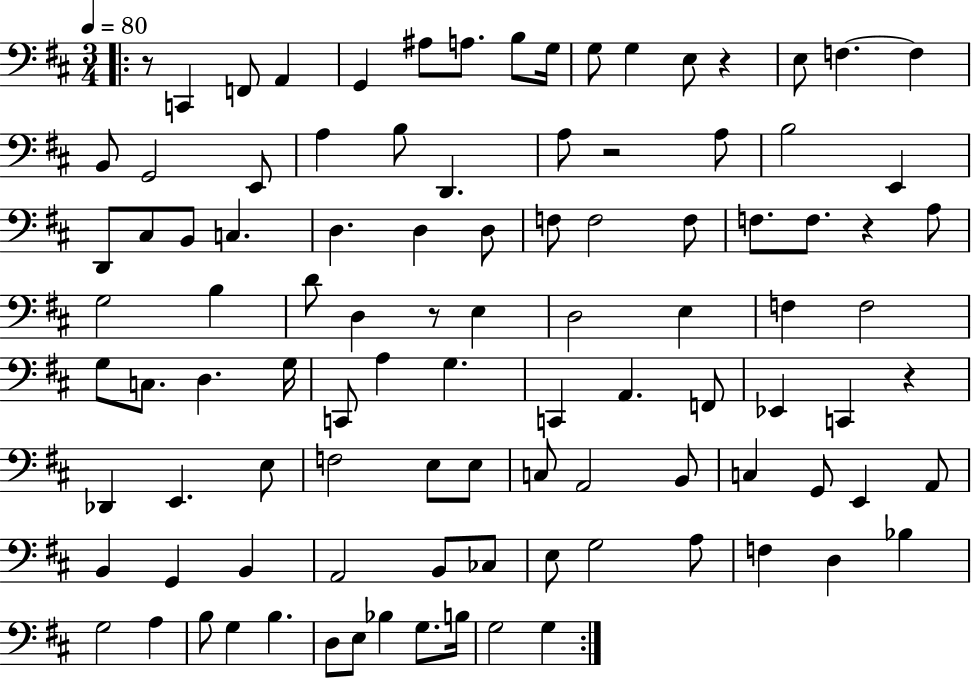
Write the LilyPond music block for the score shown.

{
  \clef bass
  \numericTimeSignature
  \time 3/4
  \key d \major
  \tempo 4 = 80
  \repeat volta 2 { \bar ".|:" r8 c,4 f,8 a,4 | g,4 ais8 a8. b8 g16 | g8 g4 e8 r4 | e8 f4.~ f4 | \break b,8 g,2 e,8 | a4 b8 d,4. | a8 r2 a8 | b2 e,4 | \break d,8 cis8 b,8 c4. | d4. d4 d8 | f8 f2 f8 | f8. f8. r4 a8 | \break g2 b4 | d'8 d4 r8 e4 | d2 e4 | f4 f2 | \break g8 c8. d4. g16 | c,8 a4 g4. | c,4 a,4. f,8 | ees,4 c,4 r4 | \break des,4 e,4. e8 | f2 e8 e8 | c8 a,2 b,8 | c4 g,8 e,4 a,8 | \break b,4 g,4 b,4 | a,2 b,8 ces8 | e8 g2 a8 | f4 d4 bes4 | \break g2 a4 | b8 g4 b4. | d8 e8 bes4 g8. b16 | g2 g4 | \break }
}